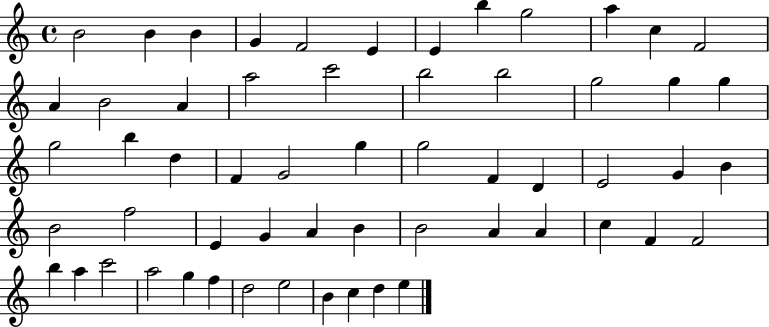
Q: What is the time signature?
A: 4/4